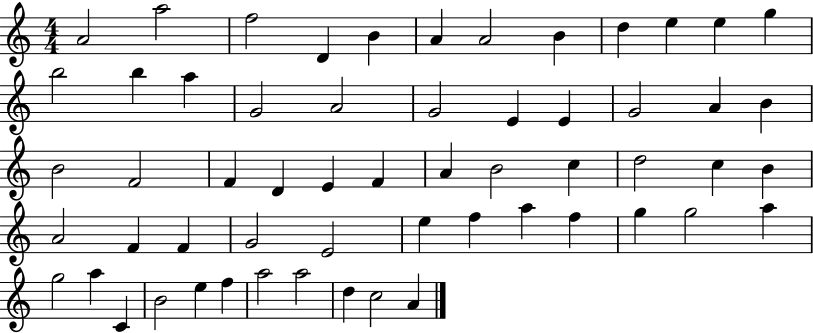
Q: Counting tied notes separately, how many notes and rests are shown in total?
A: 58